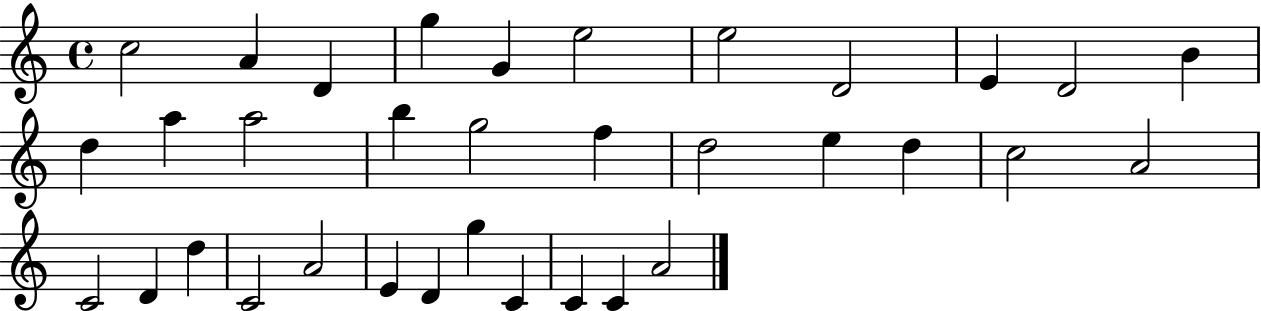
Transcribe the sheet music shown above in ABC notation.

X:1
T:
M:C
L:1/8
K:C
c4 A2 D2 | g2 G2 e4 | e4 D4 | E2 D4 B2 |
d2 a2 a4 | b2 g4 f2 | d4 e2 d2 | c4 A4 |
C4 D2 d2 | C4 A4 | E2 D2 g2 C2 | C2 C2 A4 |]